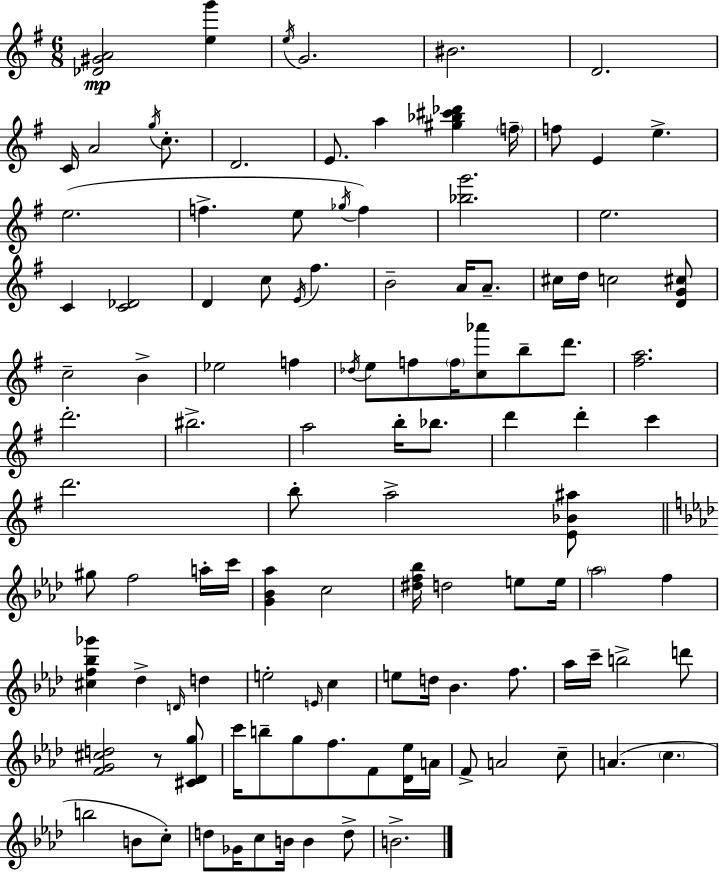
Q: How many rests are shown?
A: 1